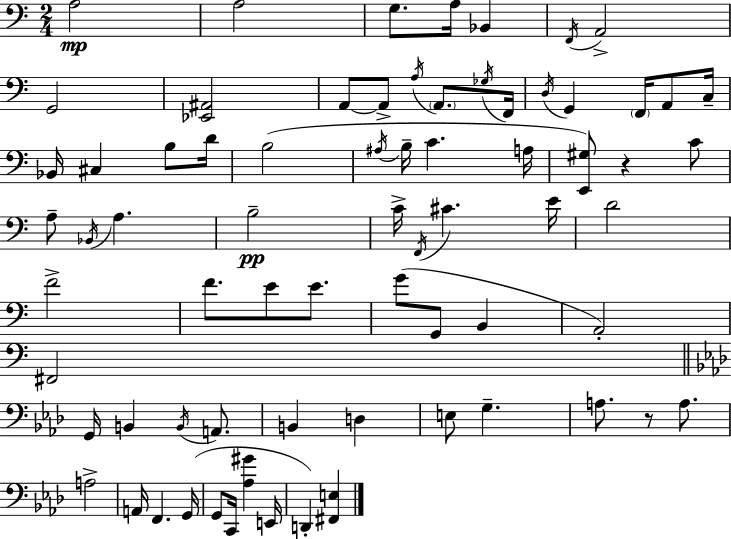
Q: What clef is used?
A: bass